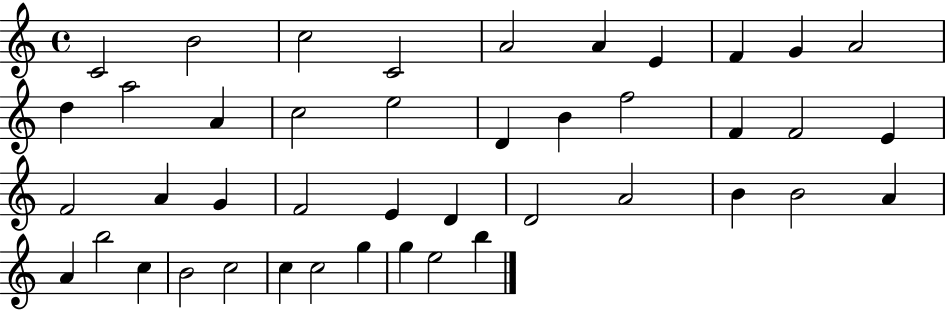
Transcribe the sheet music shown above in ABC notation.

X:1
T:
M:C
L:1/8
K:C
C4 B4 | c4 C4 | A4 A2 E2 | F2 G2 A4 |
d2 a4 A2 | c4 e4 | D2 B2 f4 | F2 F4 E2 |
F4 A2 G2 | F4 E2 D2 | D4 A4 | B2 B4 A2 |
A2 b4 c2 | B4 c4 | c2 c4 g2 | g2 e4 b2 |]